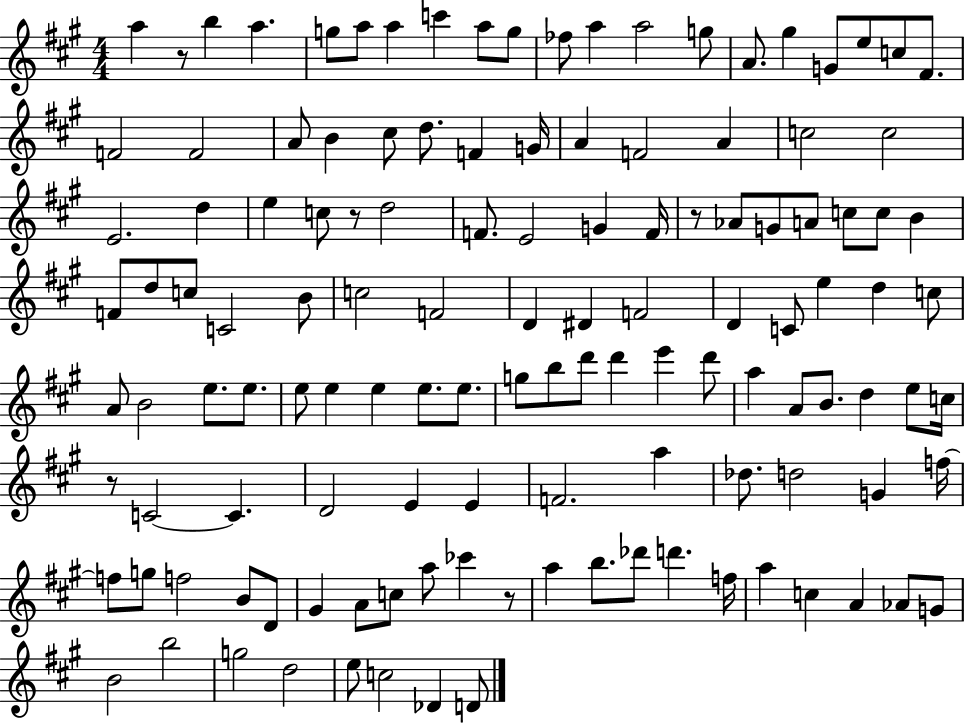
X:1
T:
M:4/4
L:1/8
K:A
a2 z b2 a3 | =g a a2 =c'2 a =g | _f a2 a4 =g | A3/2 g2 =G e =c F3/2 |
=F4 =F4 | A B2 c d3/2 =F2 =G/2 | A2 =F4 A2 | =c4 =c4 |
E6 d2 | e2 =c z d4 | =F3/2 E4 =G2 =F/2 | z _A =G =A =c =c B2 |
=F d =c =C4 B | =c4 =F4 | D2 ^D2 =F4 | D2 =C e2 d2 =c |
A B4 e3/2 e3/2 | e e2 e2 e3/2 e3/2 | =g b d' d'2 e'2 d' | a2 A B3/2 d2 e =c/2 |
z =C4- =C3 | D4 E2 E2 | =F6 a2 | _d3/2 =d4 =G2 =f/2- |
=f =g =f4 B D | G2 A =c a _c'2 z | a2 b3/2 _d' =d'3 =f/2 | a2 =c2 A2 _A =G |
B4 b4 | =g4 d4 | e =c4 _D2 =D |]